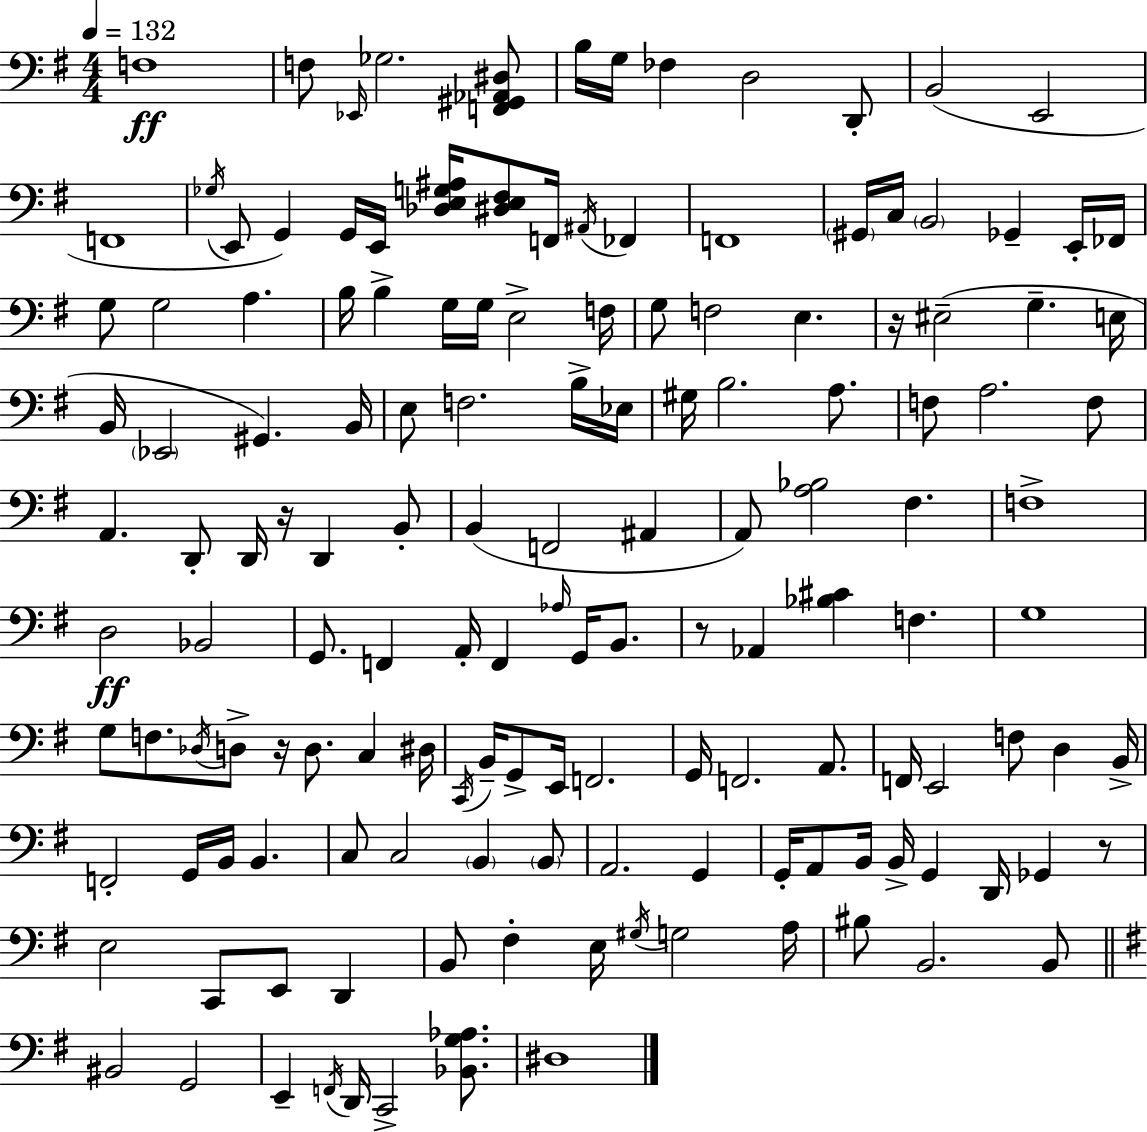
{
  \clef bass
  \numericTimeSignature
  \time 4/4
  \key e \minor
  \tempo 4 = 132
  f1\ff | f8 \grace { ees,16 } ges2. <f, gis, aes, dis>8 | b16 g16 fes4 d2 d,8-. | b,2( e,2 | \break f,1 | \acciaccatura { ges16 } e,8 g,4) g,16 e,16 <des e g ais>16 <dis e fis>8 f,16 \acciaccatura { ais,16 } fes,4 | f,1 | \parenthesize gis,16 c16 \parenthesize b,2 ges,4-- e,16-. fes,16 | \break g8 g2 a4. | b16 b4-> g16 g16 e2-> f16 | g8 f2 e4. | r16 eis2--( g4.-- e16 | \break b,16 \parenthesize ees,2 gis,4.) b,16 | e8 f2. b16-> ees16 | gis16 b2. a8. | f8 a2. f8 | \break a,4. d,8-. d,16 r16 d,4 b,8-. | b,4( f,2 ais,4 | a,8) <a bes>2 fis4. | f1-> | \break d2\ff bes,2 | g,8. f,4 a,16-. f,4 \grace { aes16 } g,16 b,8. | r8 aes,4 <bes cis'>4 f4. | g1 | \break g8 f8. \acciaccatura { des16 } d8-> r16 d8. c4 dis16 | \acciaccatura { c,16 } b,16-- g,8-> e,16 f,2. | g,16 f,2. a,8. | f,16 e,2 f8 d4 b,16-> | \break f,2-. g,16 b,16 b,4. | c8 c2 \parenthesize b,4 \parenthesize b,8 | a,2. g,4 | g,16-. a,8 b,16 b,16-> g,4 d,16 ges,4 r8 | \break e2 c,8 e,8 d,4 | b,8 fis4-. e16 \acciaccatura { gis16 } g2 a16 | bis8 b,2. b,8 | \bar "||" \break \key g \major bis,2 g,2 | e,4-- \acciaccatura { f,16 } d,16 c,2-> <bes, g aes>8. | dis1 | \bar "|."
}